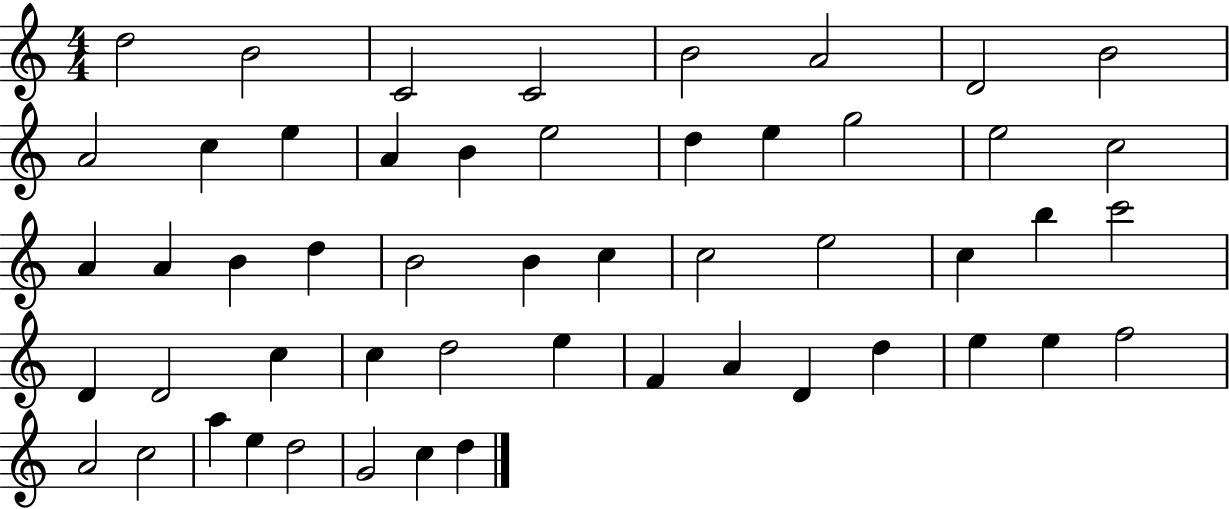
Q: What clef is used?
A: treble